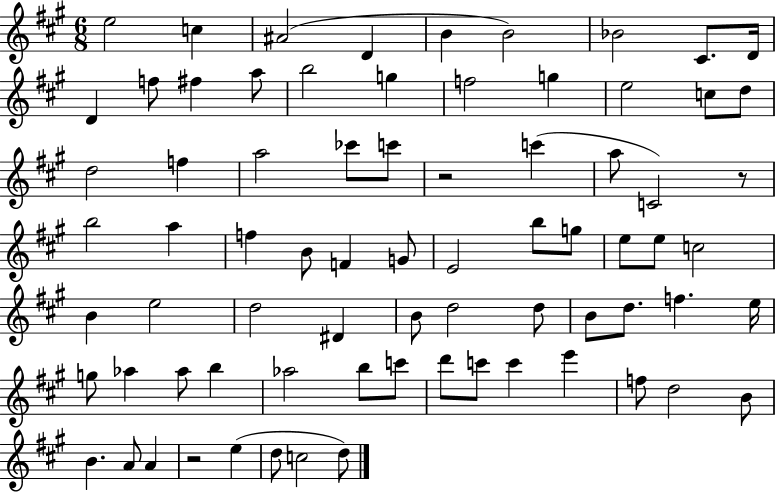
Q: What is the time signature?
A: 6/8